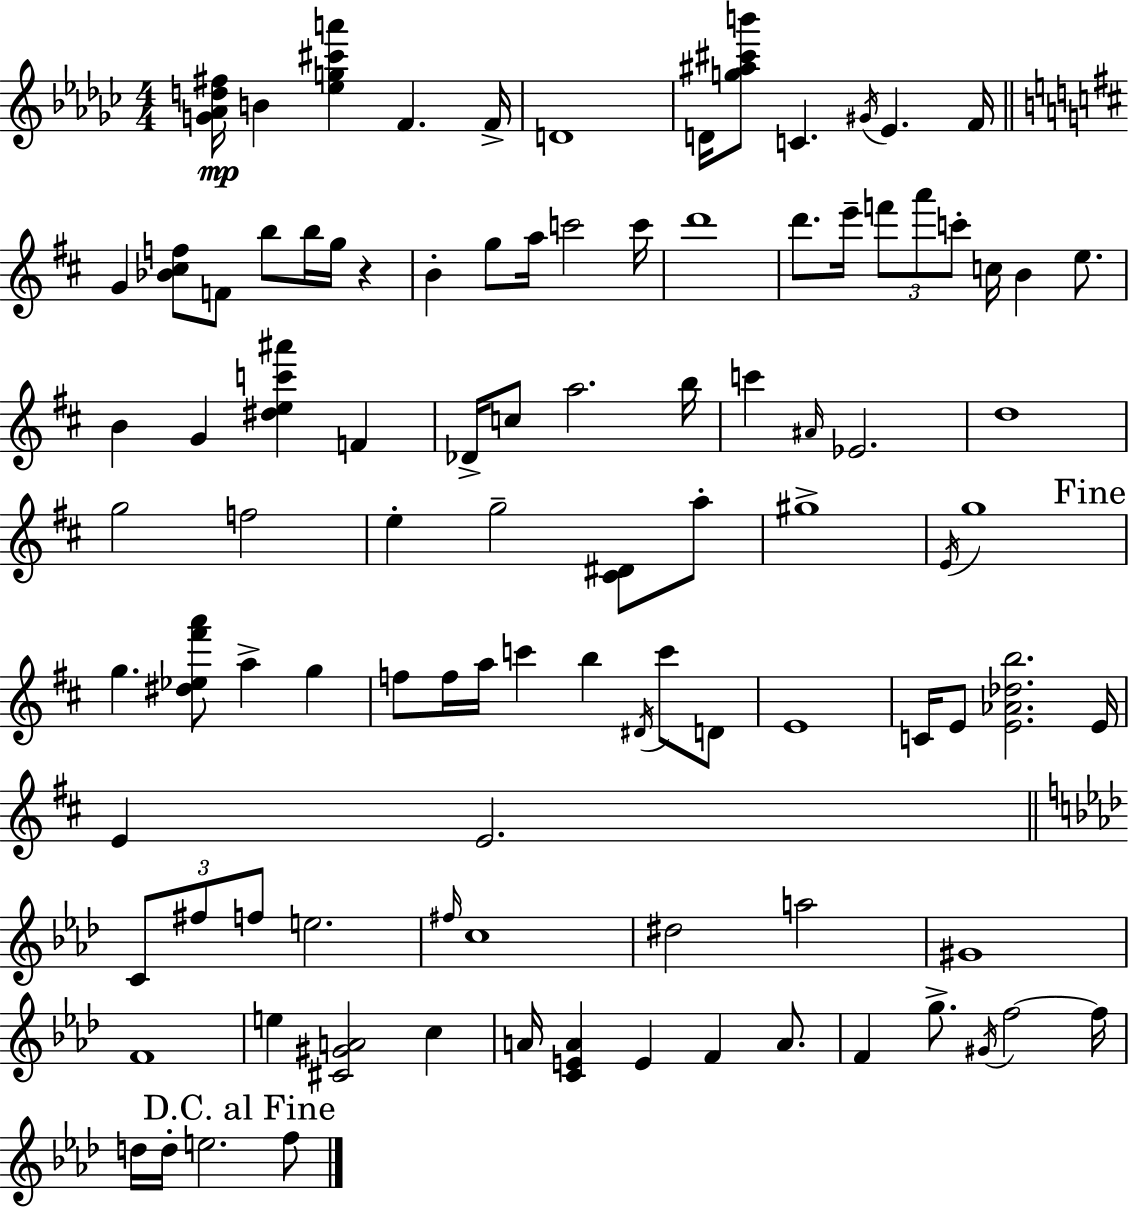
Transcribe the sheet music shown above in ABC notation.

X:1
T:
M:4/4
L:1/8
K:Ebm
!mp![=GA=d^f]/2 =B2 [e=g^c'=a']2 =F3 !accent!=F/2 | =D8 | =D/2 [=g^a^c'=b'] =C3 {/^G/2} E3 F/2 ||
K:Bm
G2 [_Bc=f] =F =b =b/2 g/2 z2 | .B2 g a/2 =c'4 =c'/2 | d'8 | d'3/2 !tenuto!e'/2 (3=f' a' .=c' =c/2 B2 e3/2 |
B2 G2 [^de=c'^a']2 =F2 | !accent!_D/2 =c a6 b/2 | =c'2 {^A/2} _E6 | d8 |
g4 =f4 | .e2 !tenuto!g4 [C^D] .a | !accent!^g8 | {/E/2} g8 "^Fine"|
g3 [^d_ef'a'] !accent!a2 g2 | =f =f/2 a/2 =c'2 b2 {/^D/2} =c' =D | E8 | =C/2 E [E_A_db]6 E/2 |
E2 E6 ||
K:Fm
(3C ^f =f =e6 | {^f/2} c8 | ^d4 =a4 | ^G8 |
F8 | =e2 [^C^G=A]4 =c2 | =A/2 [C=E=A]2 =E2 F2 =A3/2 | F2 !accent!g3/2 {/^G/2} f4- f/2 |
=d/2 .=d/2 =e6 f "^D.C. al Fine"|]